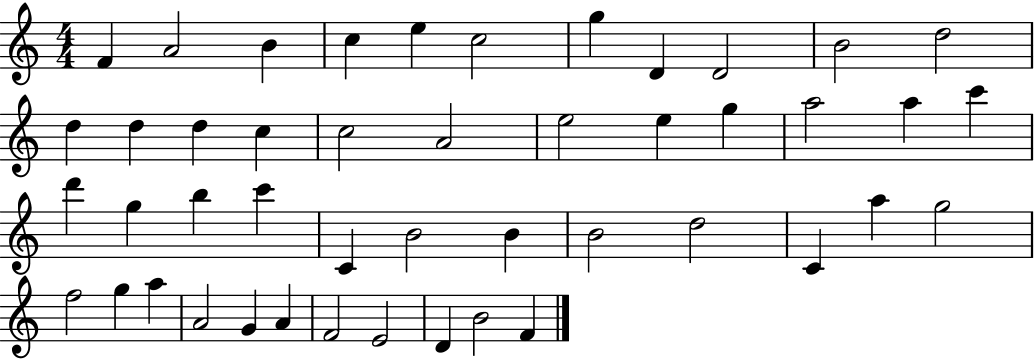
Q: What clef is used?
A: treble